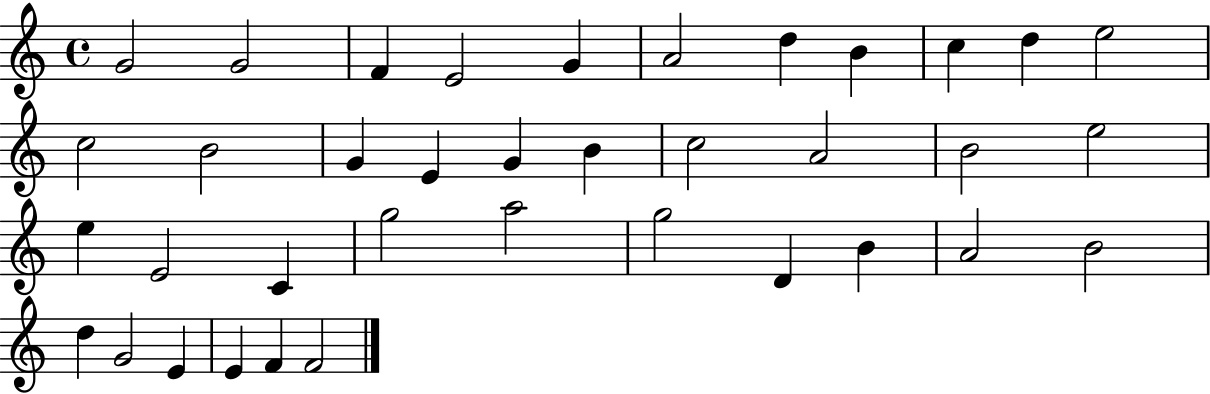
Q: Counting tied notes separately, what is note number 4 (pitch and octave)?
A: E4